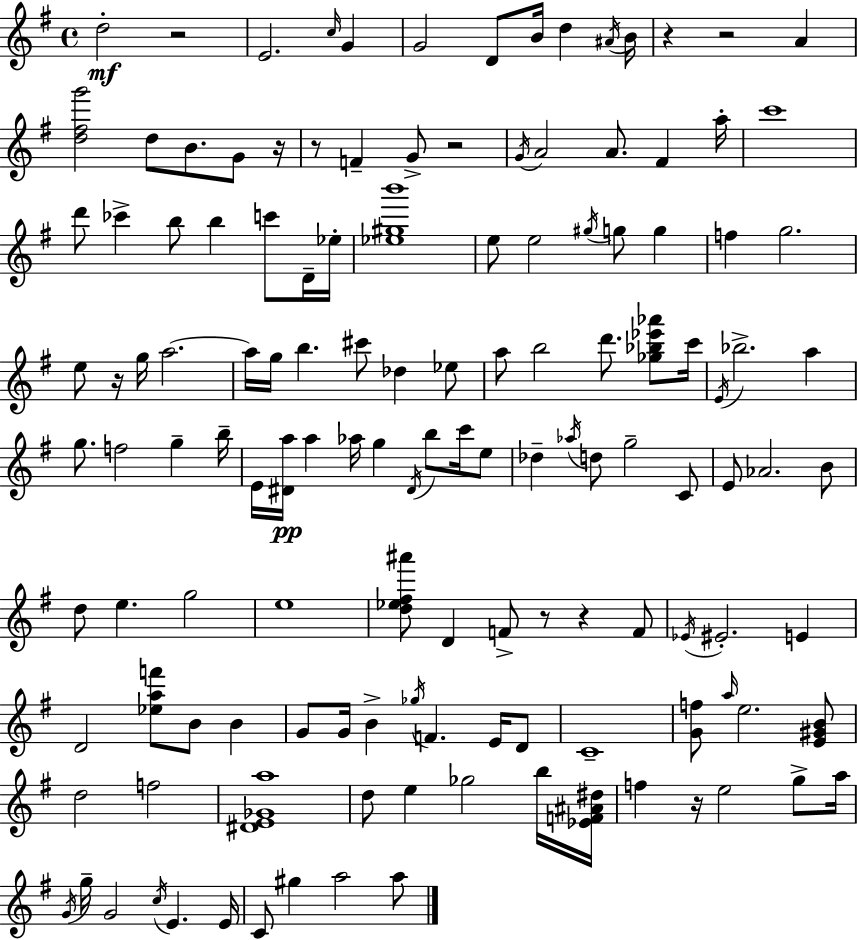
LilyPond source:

{
  \clef treble
  \time 4/4
  \defaultTimeSignature
  \key e \minor
  d''2-.\mf r2 | e'2. \grace { c''16 } g'4 | g'2 d'8 b'16 d''4 \acciaccatura { ais'16 } b'16 | r4 r2 a'4 | \break <d'' fis'' g'''>2 d''8 b'8. g'8 r16 | r8 f'4-- g'8-> r2 | \acciaccatura { g'16 } a'2 a'8. fis'4 a''16-. | c'''1 | \break d'''8 ces'''4-> b''8 b''4 c'''8 d'16-- ees''16-. | <ees'' gis'' b'''>1 | e''8 e''2 \acciaccatura { gis''16 } g''8 g''4 | f''4 g''2. | \break e''8 r16 g''16 a''2.~ | a''16 g''16 b''4. cis'''8 des''4 ees''8 | a''8 b''2 d'''8. <ges'' bes'' ees''' aes'''>8 c'''16 | \acciaccatura { e'16 } bes''2.-> a''4 | \break g''8. f''2 g''4-- b''16-- | e'16 <dis' a''>16\pp a''4 aes''16 g''4 \acciaccatura { dis'16 } b''8 c'''16 e''8 | des''4-- \acciaccatura { aes''16 } d''8 g''2-- c'8 | e'8 aes'2. b'8 | \break d''8 e''4. g''2 | e''1 | <d'' ees'' fis'' ais'''>8 d'4 f'8-> r8 r4 f'8 | \acciaccatura { ees'16 } eis'2.-. e'4 | \break d'2 <ees'' a'' f'''>8 b'8 b'4 | g'8 g'16 b'4-> \acciaccatura { ges''16 } f'4. e'16 d'8 | c'1-- | <g' f''>8 \grace { a''16 } e''2. <e' gis' b'>8 | \break d''2 f''2 | <dis' e' ges' a''>1 | d''8 e''4 ges''2 b''16 <ees' f' ais' dis''>16 | f''4 r16 e''2 g''8-> a''16 | \break \acciaccatura { g'16 } g''16-- g'2 \acciaccatura { c''16 } e'4. e'16 | c'8 gis''4 a''2 a''8 | \bar "|."
}